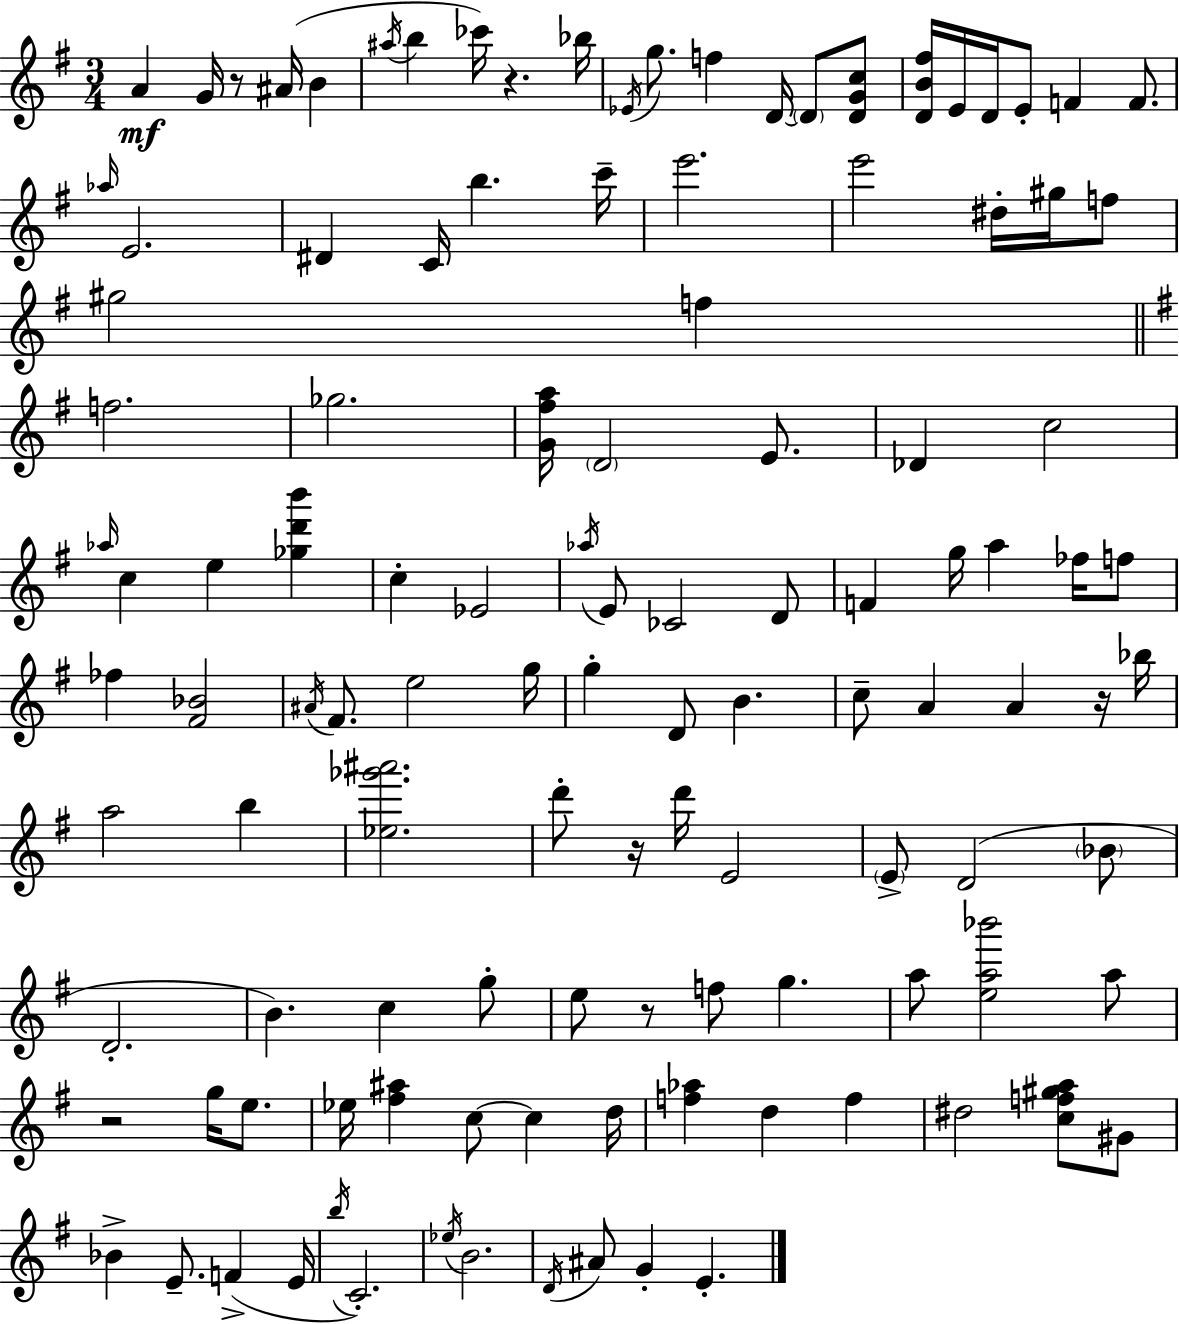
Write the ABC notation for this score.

X:1
T:
M:3/4
L:1/8
K:G
!mf!A2 G/2 z (^A/2 B2 | {/^a/2} b2 _c'/2) z3 _b/2 | {/_E/2} g3/2 =f2 D/2- D [DGc] | [DBf]/2 E/2 D/2 .E =F2 =F3/2 |
{_a/2} E6 | ^D2 C/2 b3 !tenuto!c'/2 | e'6 | e'4 .^d/2 ^g/2 =f |
^g4 =f2 ||
K:G
=f6 | _g6 | [Gfa]/2 D4 E3/2 | _D2 c4 |
{_a/2} c2 e2 [_gd'b']2 | .c2 _E4 | {/_a/2} E _C4 D | =F2 g/2 a2 _f/2 =f |
_f2 [^F_B]4 | {/^A/2} F3/2 e4 g/2 | .g2 D B3 | !tenuto!c A2 A2 z/2 _b/2 |
a4 b2 | [_e_g'^a']6 | .d' z/2 d'/2 E4 | !accent!E (D4 _B |
.D6 | B3) c2 .g | e z =f g3 | a [ea_b']4 a |
z4 g/2 e3/2 | _e/2 [f^a]2 c- c2 d/2 | [=f_a]2 d2 =f2 | ^d4 [c=f^ga] ^G |
!accent!_B2 !tenuto!E3/2 (!accent!=F2 E/2 | {/b/2} .C6) | {/_e/2} B6 | {/D/2} ^A .G2 .E3 |]